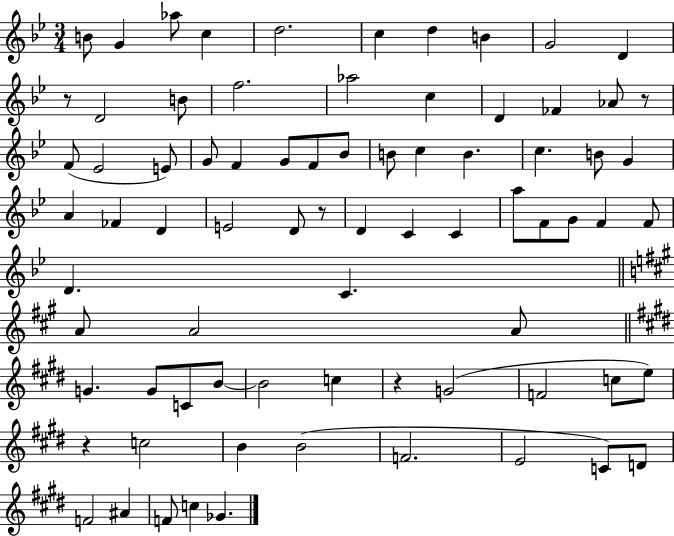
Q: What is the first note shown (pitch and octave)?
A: B4